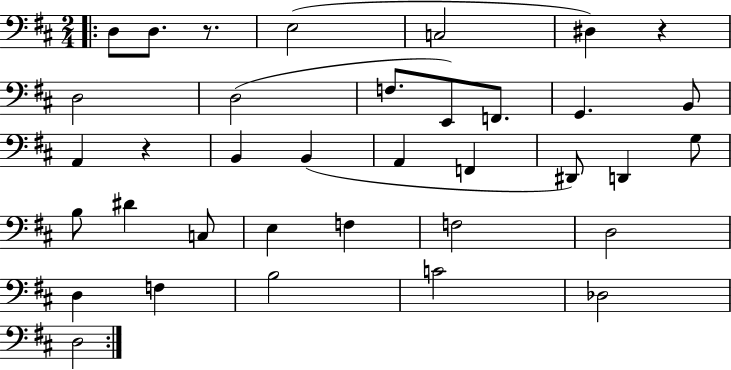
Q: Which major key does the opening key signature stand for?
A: D major